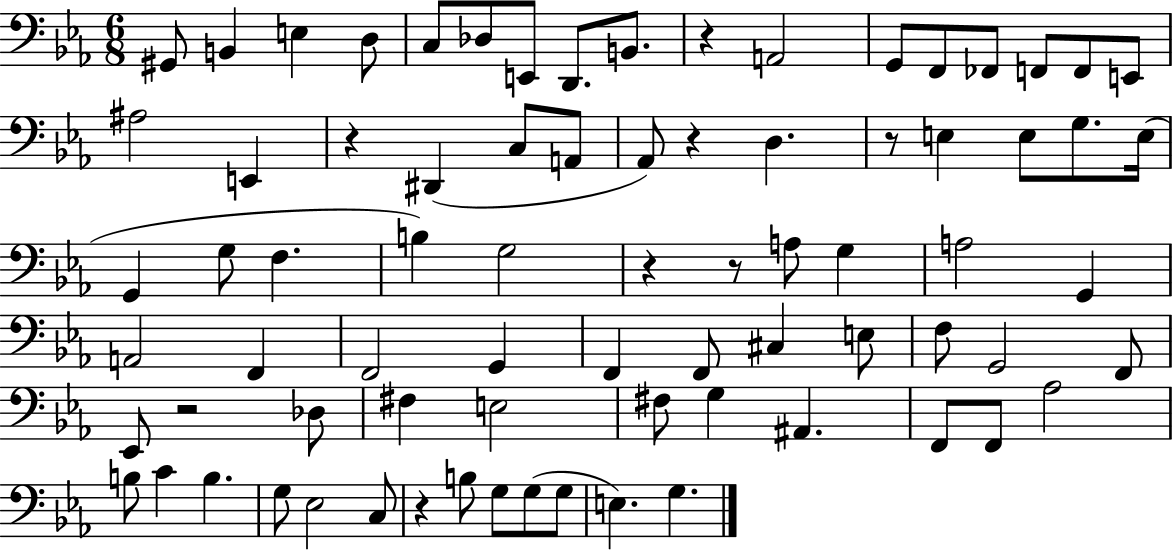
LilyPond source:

{
  \clef bass
  \numericTimeSignature
  \time 6/8
  \key ees \major
  gis,8 b,4 e4 d8 | c8 des8 e,8 d,8. b,8. | r4 a,2 | g,8 f,8 fes,8 f,8 f,8 e,8 | \break ais2 e,4 | r4 dis,4( c8 a,8 | aes,8) r4 d4. | r8 e4 e8 g8. e16( | \break g,4 g8 f4. | b4) g2 | r4 r8 a8 g4 | a2 g,4 | \break a,2 f,4 | f,2 g,4 | f,4 f,8 cis4 e8 | f8 g,2 f,8 | \break ees,8 r2 des8 | fis4 e2 | fis8 g4 ais,4. | f,8 f,8 aes2 | \break b8 c'4 b4. | g8 ees2 c8 | r4 b8 g8 g8( g8 | e4.) g4. | \break \bar "|."
}